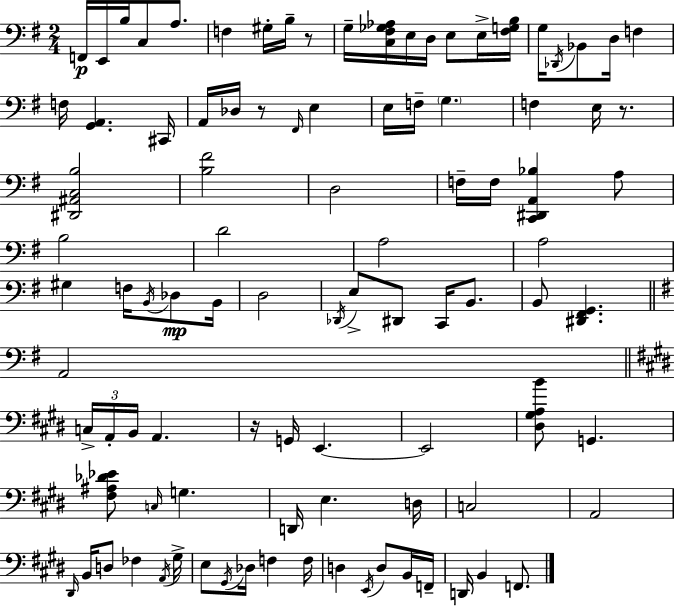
F2/s E2/s B3/s C3/e A3/e. F3/q G#3/s B3/s R/e G3/s [C3,F#3,Gb3,Ab3]/s E3/s D3/s E3/e E3/s [F#3,G3,B3]/s G3/s {Db2/s} Bb2/e D3/s F3/q F3/s [G2,A2]/q. C#2/s A2/s Db3/s R/e {F#2/s} E3/q E3/s F3/s G3/q. F3/q E3/s R/e. [D#2,A#2,C3,B3]/h [B3,F#4]/h D3/h F3/s F3/s [C2,D#2,A2,Bb3]/q A3/e B3/h D4/h A3/h A3/h G#3/q F3/s {B2/s} Db3/e B2/s D3/h {Db2/s} E3/e D#2/e C2/s B2/e. B2/e [D#2,F#2,G2]/q. A2/h 3(C3/s A2/s B2/s) A2/q. R/s G2/s E2/q. E2/h [D#3,G#3,A3,B4]/e G2/q. [F#3,A#3,Db4,Eb4]/e {C3/s} G3/q. D2/s E3/q. D3/s C3/h A2/h {D#2/s} B2/s D3/e Fb3/q {A2/s} G#3/s E3/e {G#2/s} Db3/s F3/q F3/s D3/q {E2/s} D3/e B2/s F2/s D2/s B2/q F2/e.